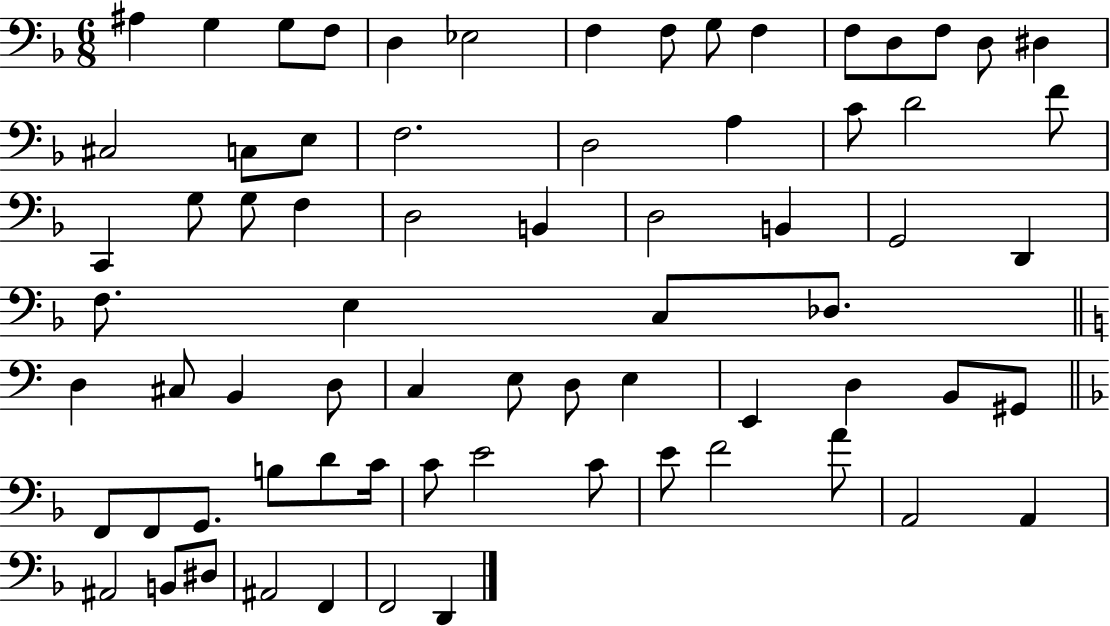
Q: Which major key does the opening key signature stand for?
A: F major